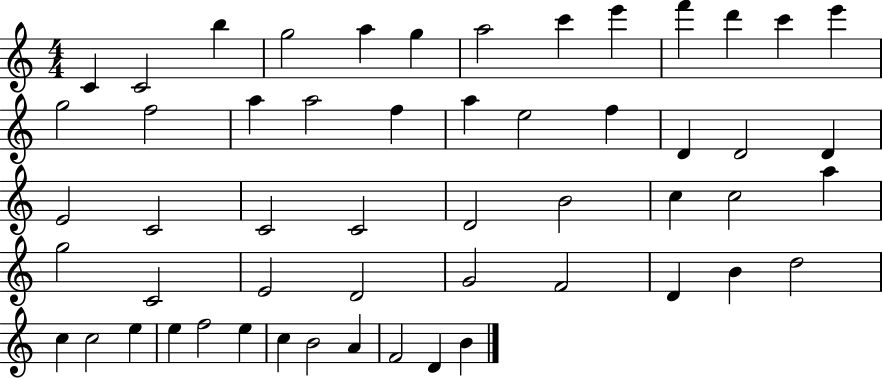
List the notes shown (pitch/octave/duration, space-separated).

C4/q C4/h B5/q G5/h A5/q G5/q A5/h C6/q E6/q F6/q D6/q C6/q E6/q G5/h F5/h A5/q A5/h F5/q A5/q E5/h F5/q D4/q D4/h D4/q E4/h C4/h C4/h C4/h D4/h B4/h C5/q C5/h A5/q G5/h C4/h E4/h D4/h G4/h F4/h D4/q B4/q D5/h C5/q C5/h E5/q E5/q F5/h E5/q C5/q B4/h A4/q F4/h D4/q B4/q